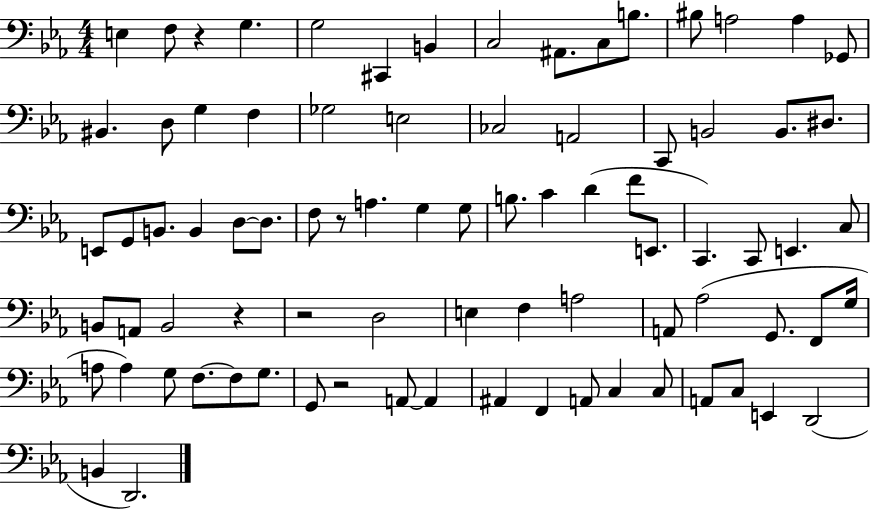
{
  \clef bass
  \numericTimeSignature
  \time 4/4
  \key ees \major
  e4 f8 r4 g4. | g2 cis,4 b,4 | c2 ais,8. c8 b8. | bis8 a2 a4 ges,8 | \break bis,4. d8 g4 f4 | ges2 e2 | ces2 a,2 | c,8 b,2 b,8. dis8. | \break e,8 g,8 b,8. b,4 d8~ d8. | f8 r8 a4. g4 g8 | b8. c'4 d'4( f'8 e,8. | c,4.) c,8 e,4. c8 | \break b,8 a,8 b,2 r4 | r2 d2 | e4 f4 a2 | a,8 aes2( g,8. f,8 g16 | \break a8 a4) g8 f8.~ f8 g8. | g,8 r2 a,8~ a,4 | ais,4 f,4 a,8 c4 c8 | a,8 c8 e,4 d,2( | \break b,4 d,2.) | \bar "|."
}